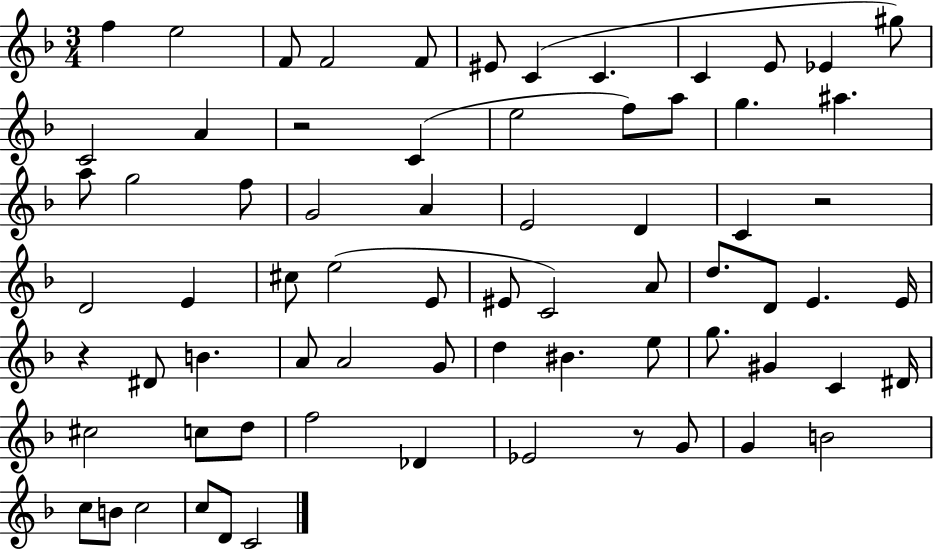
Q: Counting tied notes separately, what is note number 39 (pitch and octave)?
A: E4